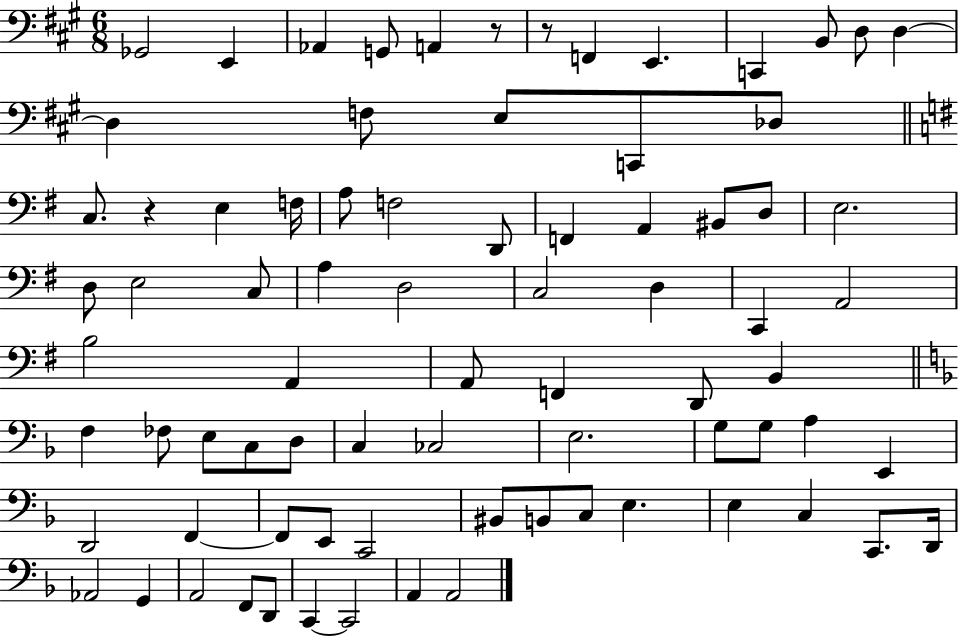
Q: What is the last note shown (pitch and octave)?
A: A2